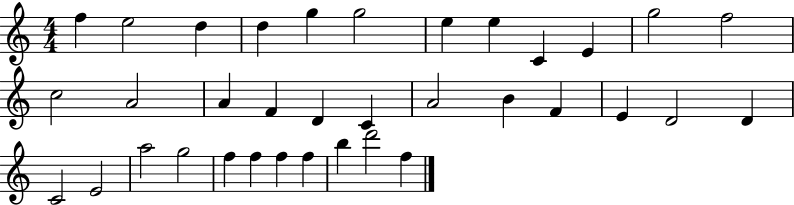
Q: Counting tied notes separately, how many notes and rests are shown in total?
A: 35